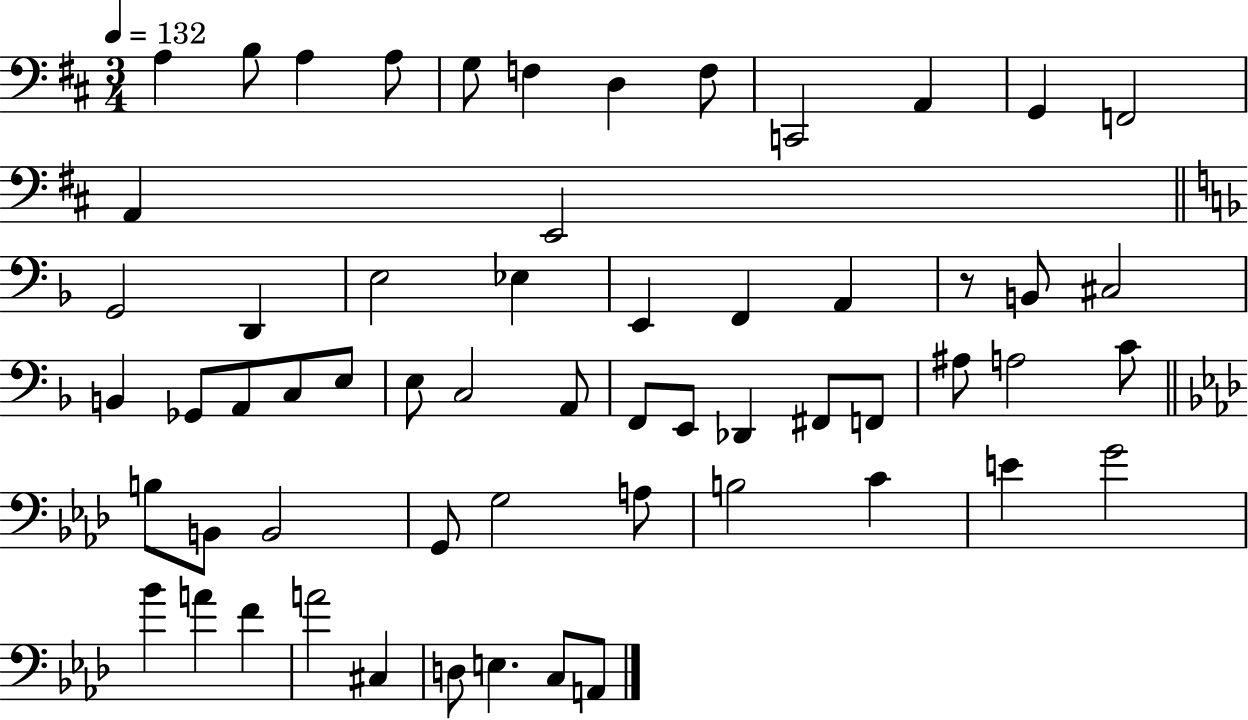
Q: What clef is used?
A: bass